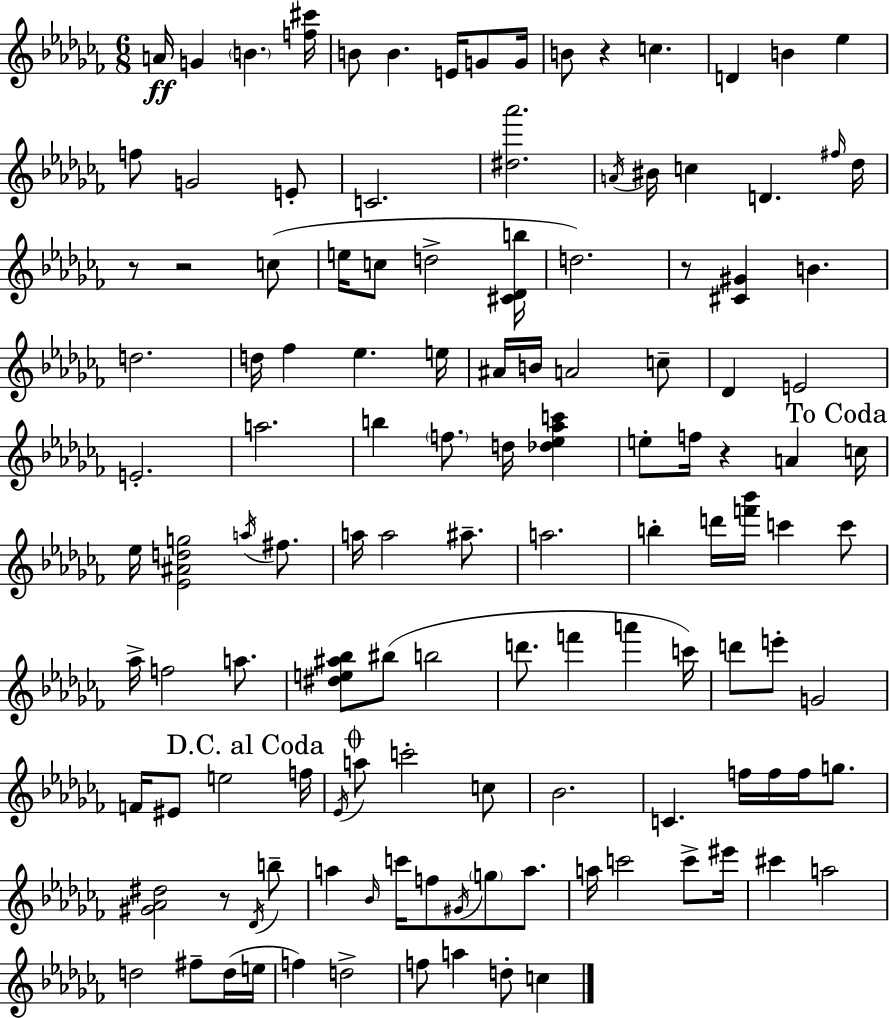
{
  \clef treble
  \numericTimeSignature
  \time 6/8
  \key aes \minor
  a'16\ff g'4 \parenthesize b'4. <f'' cis'''>16 | b'8 b'4. e'16 g'8 g'16 | b'8 r4 c''4. | d'4 b'4 ees''4 | \break f''8 g'2 e'8-. | c'2. | <dis'' aes'''>2. | \acciaccatura { a'16 } bis'16 c''4 d'4. \grace { fis''16 } des''16 | \break r8 r2 c''8( | e''16 c''8 d''2-> <cis' des' b''>16 | d''2.) | r8 <cis' gis'>4 b'4. | \break d''2. | d''16 fes''4 ees''4. e''16 | ais'16 b'16 a'2 c''8-- | des'4 e'2 | \break e'2.-. | a''2. | b''4 \parenthesize f''8. d''16 <des'' ees'' aes'' c'''>4 | e''8-. f''16 r4 a'4 c''16 | \break \once \override Score.RehearsalMark.break-visibility = #begin-of-line-invisible \once \override Score.RehearsalMark.self-alignment-X = #RIGHT \mark "To Coda" ees''16 <ees' ais' d'' g''>2 \acciaccatura { a''16 } fis''8. | a''16 a''2 ais''8.-- | a''2. | b''4-. d'''16 <f''' bes'''>16 c'''4 c'''8 | \break aes''16-> f''2 a''8. | <dis'' e'' ais'' bes''>8 bis''8( b''2 | d'''8. f'''4 a'''4 c'''16) | d'''8 e'''8-. g'2 | \break f'16 eis'8 e''2 f''16 | \once \override Score.RehearsalMark.break-visibility = #begin-of-line-invisible \once \override Score.RehearsalMark.self-alignment-X = #RIGHT \mark "D.C. al Coda" \acciaccatura { ees'16 } <>^\markup { \musicglyph "scripts.coda" } a''8 c'''2-. c''8 | bes'2. | c'4. f''16 f''16 f''16 g''8. | \break <gis' aes' dis''>2 r8 \acciaccatura { des'16 } b''8-- | a''4 \grace { bes'16 } c'''16 f''8 \acciaccatura { gis'16 } \parenthesize g''8 a''8. | a''16 c'''2 c'''8-> eis'''16 | cis'''4 a''2 | \break d''2 fis''8-- d''16( e''16 | f''4) d''2-> | f''8 a''4 d''8-. c''4 | \bar "|."
}